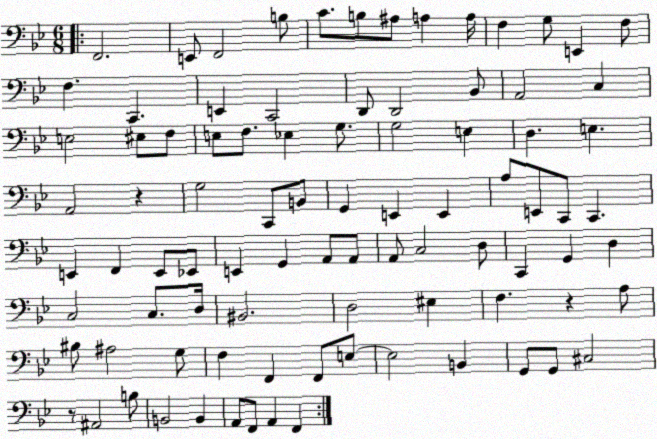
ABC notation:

X:1
T:
M:6/8
L:1/8
K:Bb clef=bass
|: F,,6 | =E,, F,,4 =B, | C3/2 =B, ^A, =A,2 =A,/2 | F,2 G, =E,,2 F, |
F,3 C,,3 | =E,,2 C,,4 | D,, D,,4 B,, | A,,4 C,2 |
=E,4 ^E, F, | =E, F,3/2 _E,2 G,3/2 | G,4 =E,2 | D,3 =E,3 |
A,,4 z2 | G,4 C,, =B,, | G,,2 =E,,2 =E,,2 | A, =E,, C,, C,,3 |
=E,,2 F,,2 =E,, _E,, | =E,,2 G,,2 A,, A,, | A,, C,4 D, | C,,2 G,,2 D,2 |
C,4 C,3/2 D,/2 | ^B,,6 | D,4 ^E,2 | F,3 z2 A, |
^B, ^A,4 G, | F,2 F,,2 F,, =E,- | =E,4 =B,,2 | G,, G,, ^C,4 |
z ^A,,4 =B, | =B,,4 =B,,2 | A,, F,, A,,2 F,,2 :|